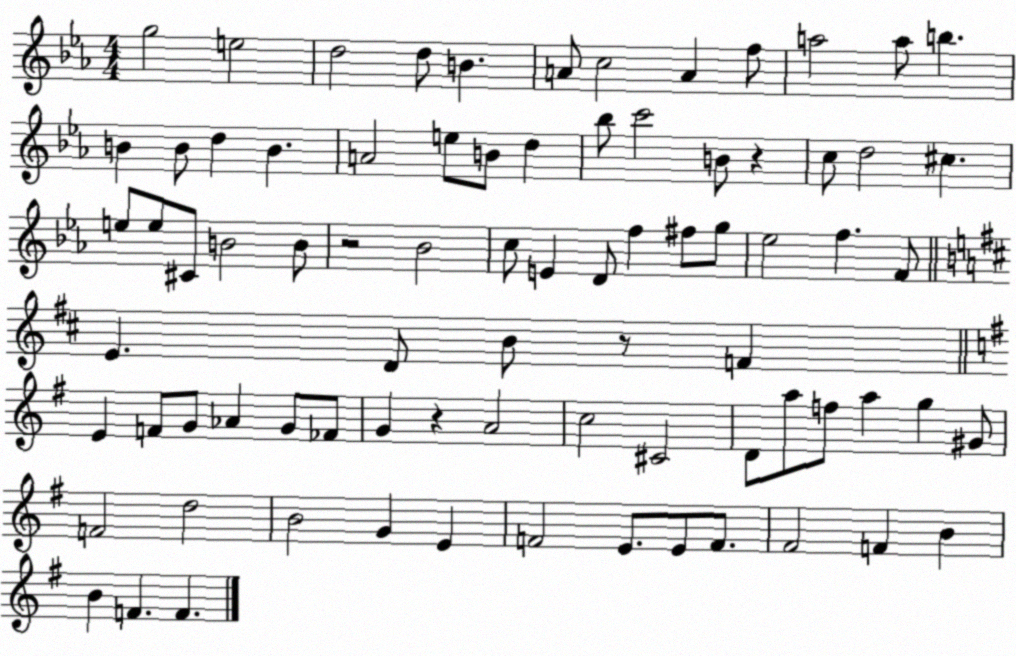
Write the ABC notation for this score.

X:1
T:
M:4/4
L:1/8
K:Eb
g4 =e4 | d4 d =B3 | =A c4 =A2 f | =a4 =a =b3 |
=B2 =B d2 =B3 | =A4 =e =B d2 | b c'4 =B z2 | c d4 ^c3 |
=e =e ^C =B4 =B | z4 B4 | c =E2 D f2 ^f g | e4 f3 F ||
K:D
E3 D B z =F2 ||
K:G
E2 =F G _A2 G _F | G2 z2 A4 | c4 ^C4 | D a =f a2 g2 ^G |
=F4 d4 | B4 G2 E2 | =F4 E3/2 E =F3/2 | F4 =F2 B2 |
B2 =F3 =F3 |]